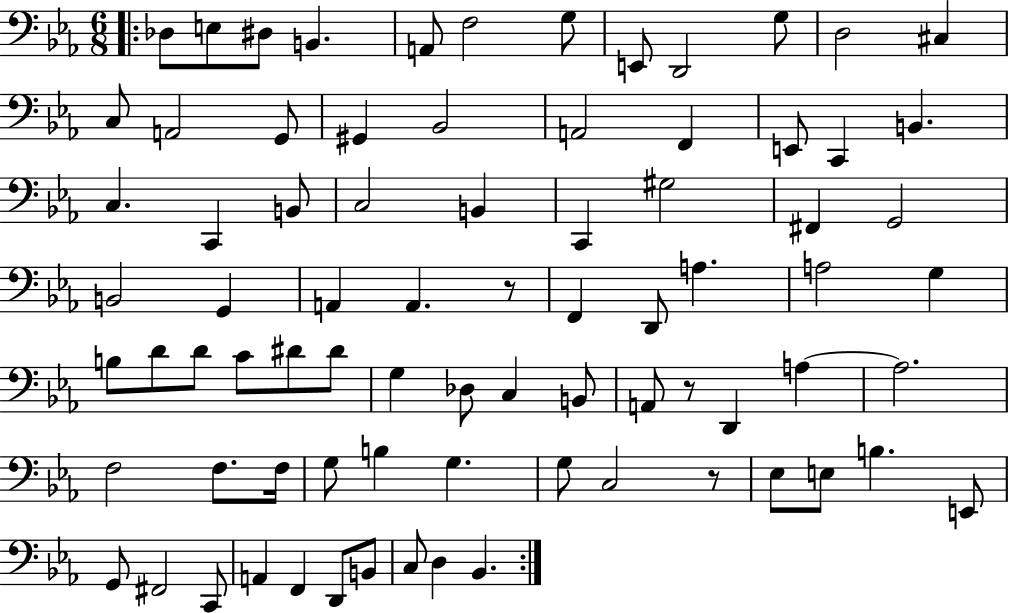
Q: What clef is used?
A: bass